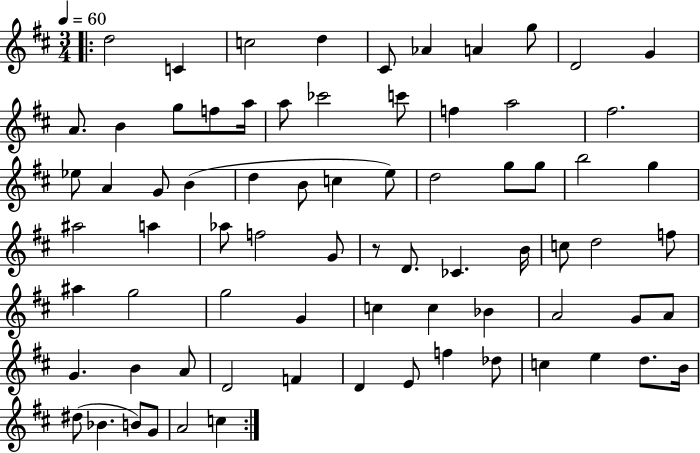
{
  \clef treble
  \numericTimeSignature
  \time 3/4
  \key d \major
  \tempo 4 = 60
  \repeat volta 2 { \bar ".|:" d''2 c'4 | c''2 d''4 | cis'8 aes'4 a'4 g''8 | d'2 g'4 | \break a'8. b'4 g''8 f''8 a''16 | a''8 ces'''2 c'''8 | f''4 a''2 | fis''2. | \break ees''8 a'4 g'8 b'4( | d''4 b'8 c''4 e''8) | d''2 g''8 g''8 | b''2 g''4 | \break ais''2 a''4 | aes''8 f''2 g'8 | r8 d'8. ces'4. b'16 | c''8 d''2 f''8 | \break ais''4 g''2 | g''2 g'4 | c''4 c''4 bes'4 | a'2 g'8 a'8 | \break g'4. b'4 a'8 | d'2 f'4 | d'4 e'8 f''4 des''8 | c''4 e''4 d''8. b'16 | \break dis''8( bes'4. b'8) g'8 | a'2 c''4 | }
}